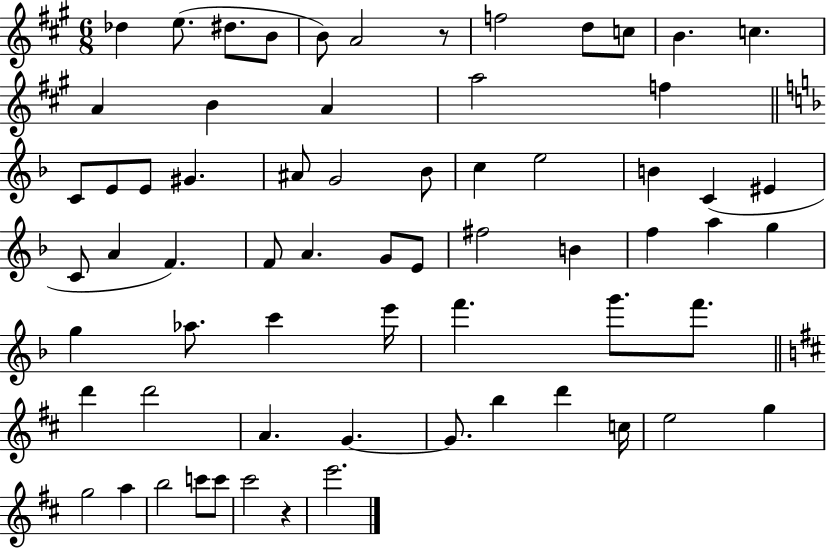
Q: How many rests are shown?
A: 2